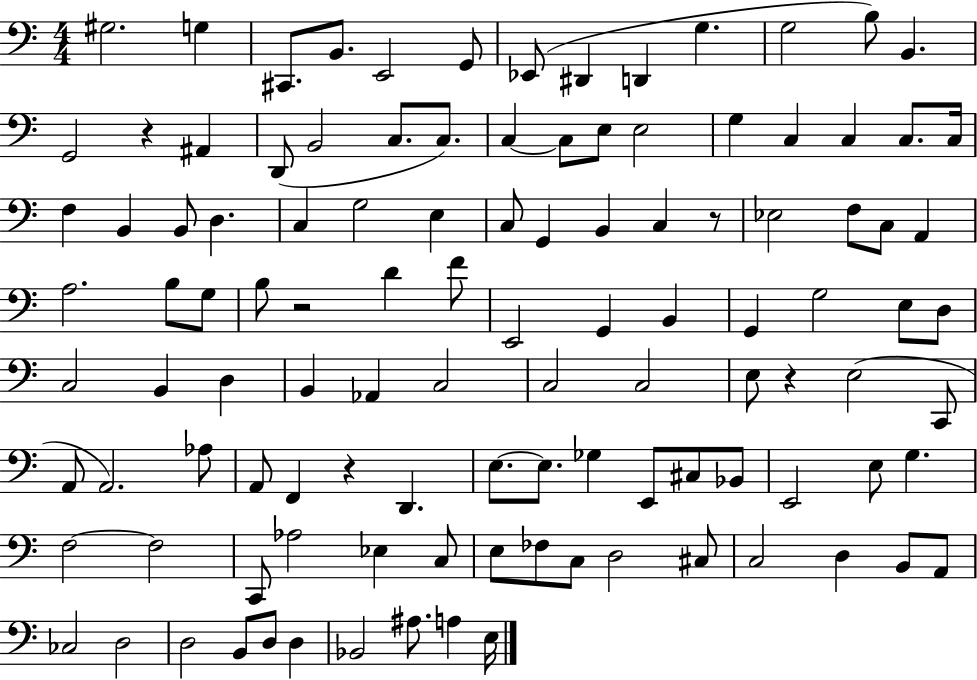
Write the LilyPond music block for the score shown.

{
  \clef bass
  \numericTimeSignature
  \time 4/4
  \key c \major
  gis2. g4 | cis,8. b,8. e,2 g,8 | ees,8( dis,4 d,4 g4. | g2 b8) b,4. | \break g,2 r4 ais,4 | d,8( b,2 c8. c8.) | c4~ c8 e8 e2 | g4 c4 c4 c8. c16 | \break f4 b,4 b,8 d4. | c4 g2 e4 | c8 g,4 b,4 c4 r8 | ees2 f8 c8 a,4 | \break a2. b8 g8 | b8 r2 d'4 f'8 | e,2 g,4 b,4 | g,4 g2 e8 d8 | \break c2 b,4 d4 | b,4 aes,4 c2 | c2 c2 | e8 r4 e2( c,8 | \break a,8 a,2.) aes8 | a,8 f,4 r4 d,4. | e8.~ e8. ges4 e,8 cis8 bes,8 | e,2 e8 g4. | \break f2~ f2 | c,8 aes2 ees4 c8 | e8 fes8 c8 d2 cis8 | c2 d4 b,8 a,8 | \break ces2 d2 | d2 b,8 d8 d4 | bes,2 ais8. a4 e16 | \bar "|."
}